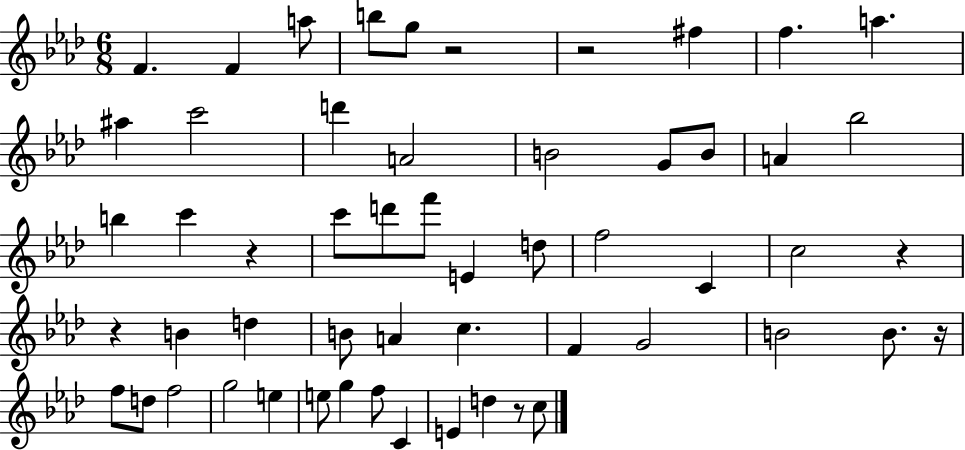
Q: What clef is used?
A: treble